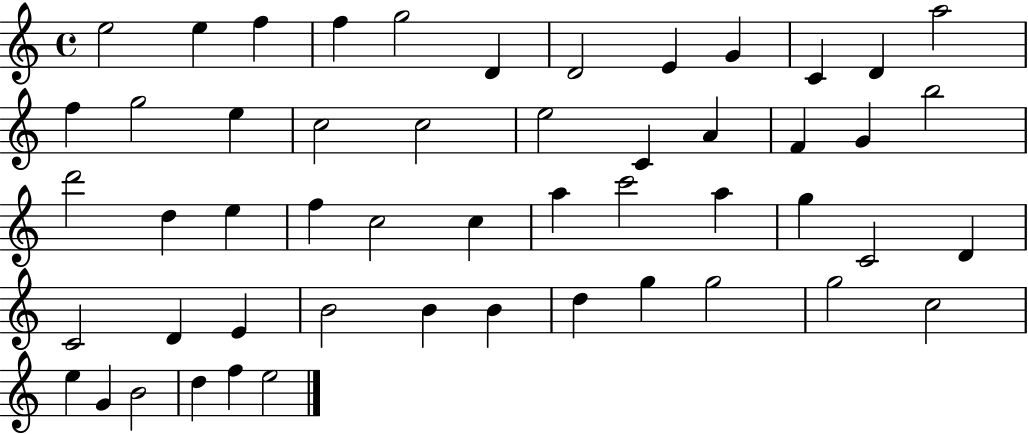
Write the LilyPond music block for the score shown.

{
  \clef treble
  \time 4/4
  \defaultTimeSignature
  \key c \major
  e''2 e''4 f''4 | f''4 g''2 d'4 | d'2 e'4 g'4 | c'4 d'4 a''2 | \break f''4 g''2 e''4 | c''2 c''2 | e''2 c'4 a'4 | f'4 g'4 b''2 | \break d'''2 d''4 e''4 | f''4 c''2 c''4 | a''4 c'''2 a''4 | g''4 c'2 d'4 | \break c'2 d'4 e'4 | b'2 b'4 b'4 | d''4 g''4 g''2 | g''2 c''2 | \break e''4 g'4 b'2 | d''4 f''4 e''2 | \bar "|."
}